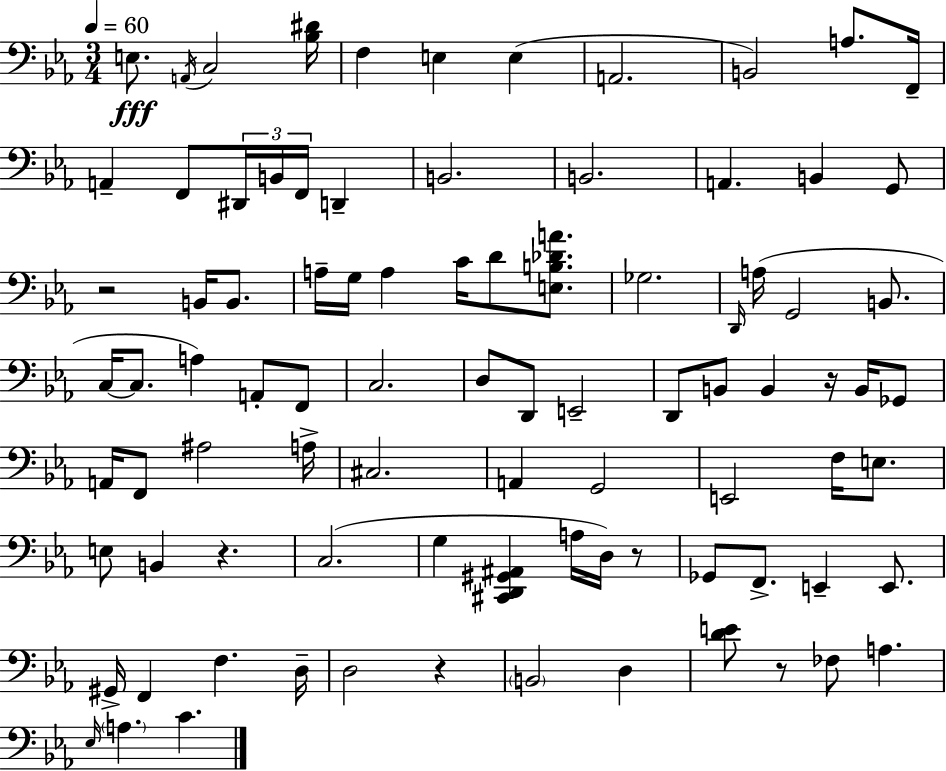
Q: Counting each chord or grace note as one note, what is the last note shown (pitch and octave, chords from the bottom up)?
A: C4